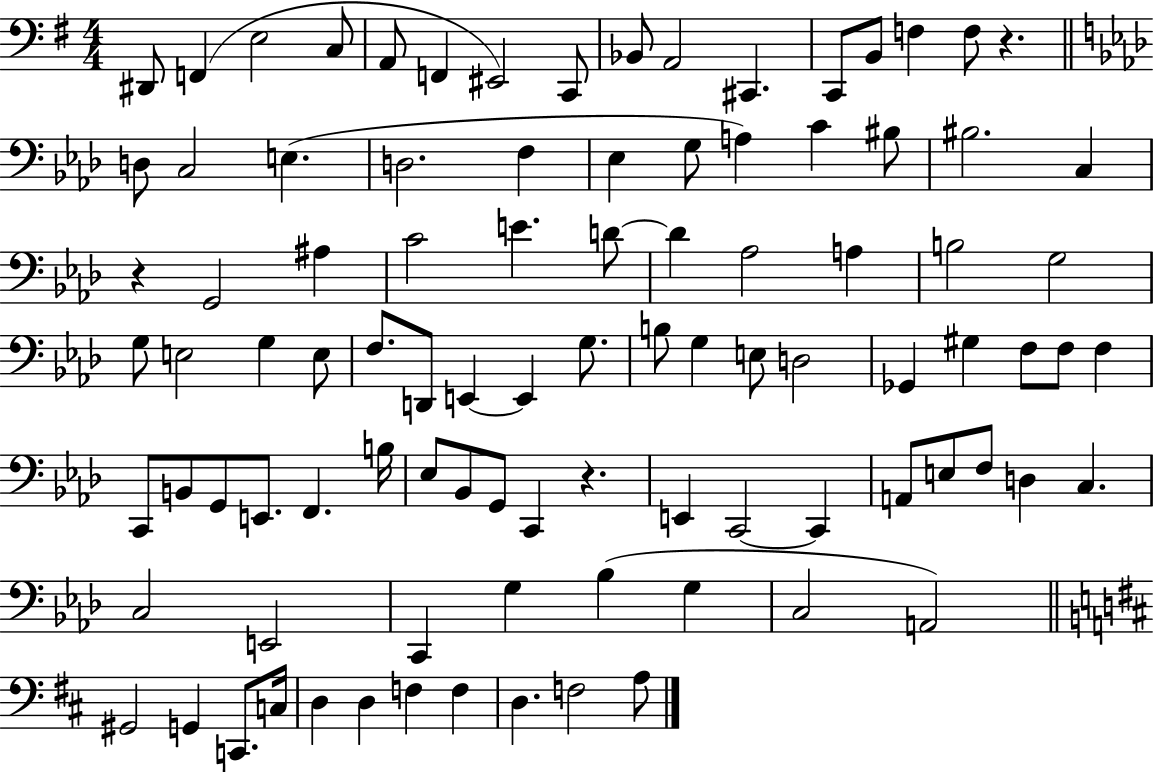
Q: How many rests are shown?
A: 3